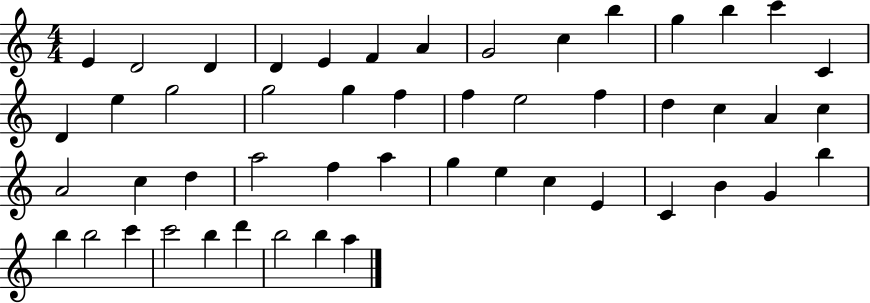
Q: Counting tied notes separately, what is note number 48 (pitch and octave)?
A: B5